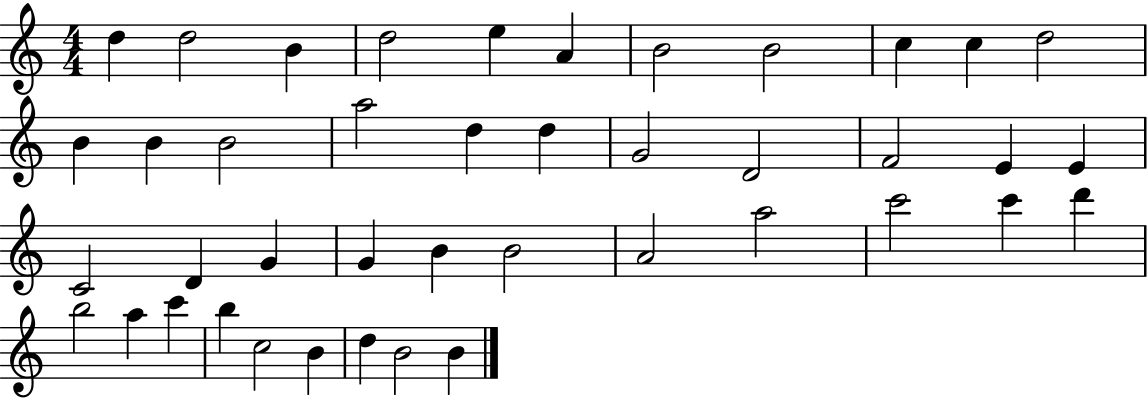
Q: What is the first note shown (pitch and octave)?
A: D5